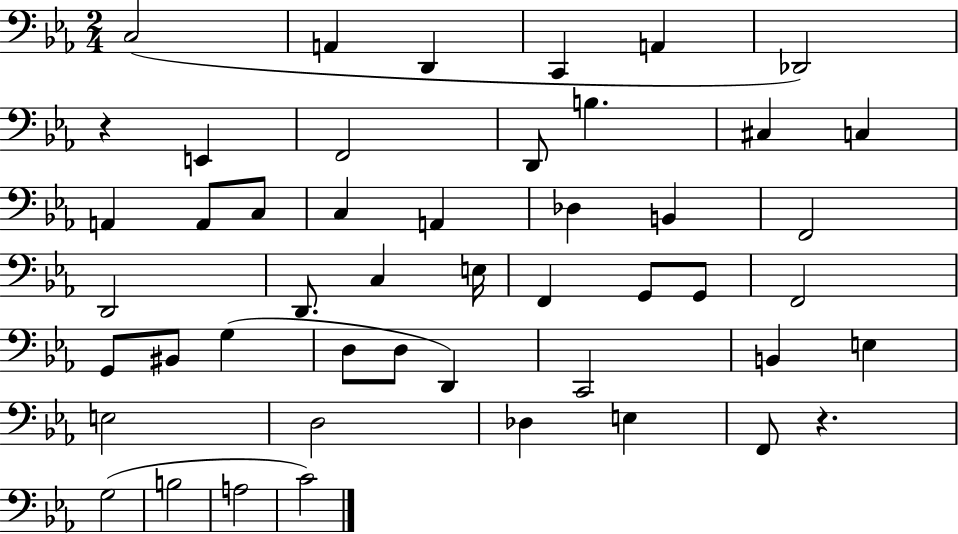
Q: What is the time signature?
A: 2/4